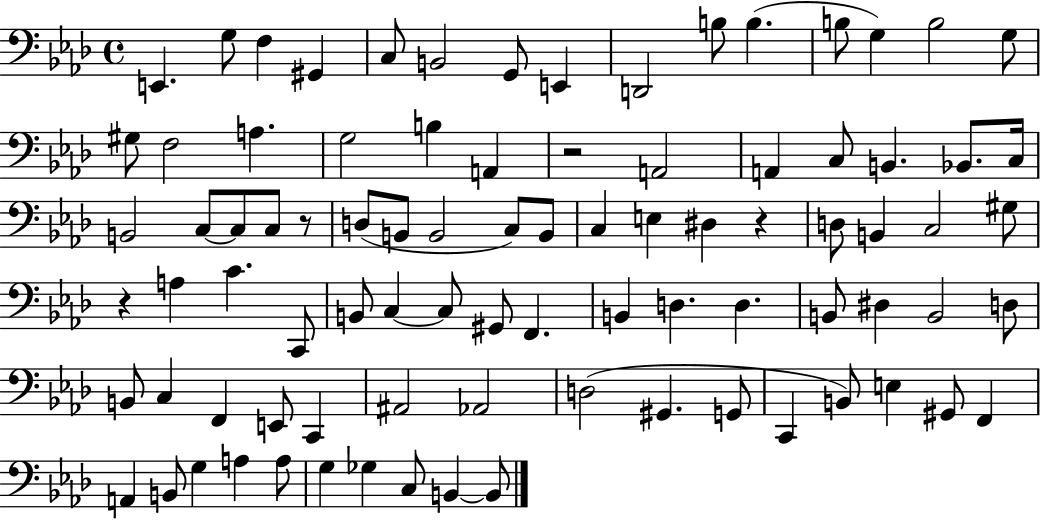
{
  \clef bass
  \time 4/4
  \defaultTimeSignature
  \key aes \major
  e,4. g8 f4 gis,4 | c8 b,2 g,8 e,4 | d,2 b8 b4.( | b8 g4) b2 g8 | \break gis8 f2 a4. | g2 b4 a,4 | r2 a,2 | a,4 c8 b,4. bes,8. c16 | \break b,2 c8~ c8 c8 r8 | d8( b,8 b,2 c8) b,8 | c4 e4 dis4 r4 | d8 b,4 c2 gis8 | \break r4 a4 c'4. c,8 | b,8 c4~ c8 gis,8 f,4. | b,4 d4. d4. | b,8 dis4 b,2 d8 | \break b,8 c4 f,4 e,8 c,4 | ais,2 aes,2 | d2( gis,4. g,8 | c,4 b,8) e4 gis,8 f,4 | \break a,4 b,8 g4 a4 a8 | g4 ges4 c8 b,4~ b,8 | \bar "|."
}